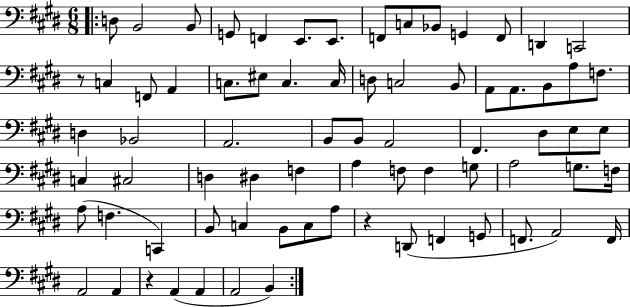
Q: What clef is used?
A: bass